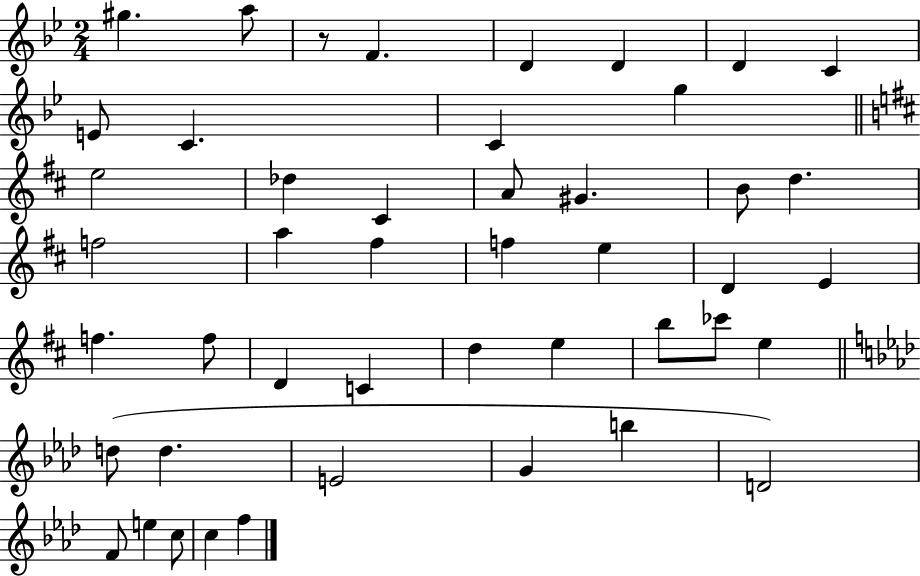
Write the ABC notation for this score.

X:1
T:
M:2/4
L:1/8
K:Bb
^g3 a | z F3 | D2 D2 | D2 C2 |
=E C3 | C2 g2 ||
K:D
e4 | _d2 C2 | A ^G3 | B d3 |
=f4 | a2 f2 | =f2 e2 | D2 E2 |
=f3 =f | D2 =C2 | d2 e2 | b _c' e2 ||
K:Fm
(=d =d3 | =E4 | G2 =b2 | =D4) |
F =e2 c | c2 f2 |]